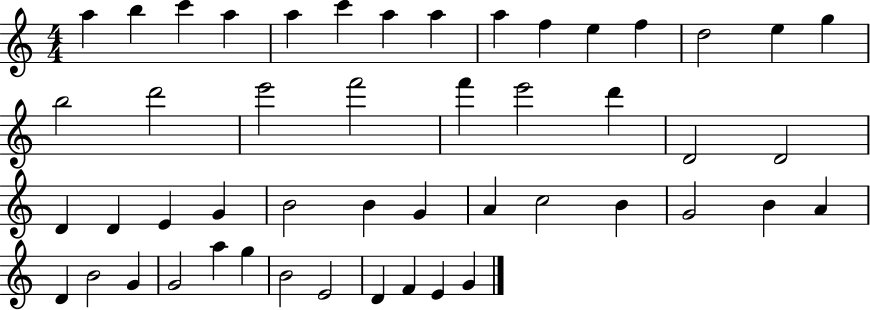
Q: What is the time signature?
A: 4/4